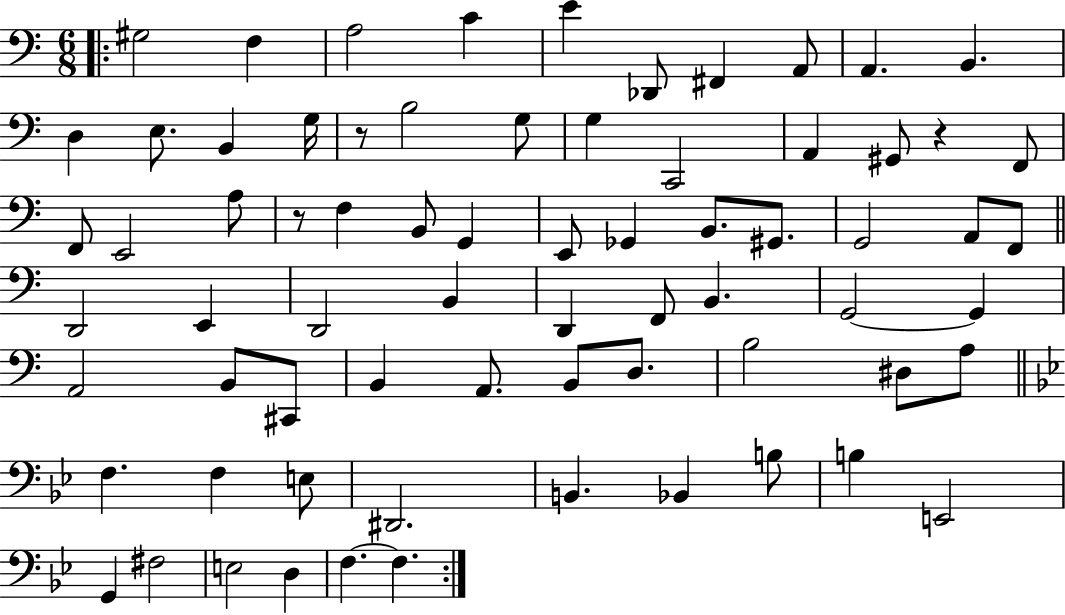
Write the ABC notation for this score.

X:1
T:
M:6/8
L:1/8
K:C clef=bass
|: ^G,4 F,2 | A,4 C2 | E2 _D,, ^F,,2 A,, | A,,3 B,,3 |
D,2 E,3/2 B,,2 G,/2 | z B,4 G, | G,2 C,,4 | A,,2 ^G,, z2 F,, |
F,, E,,4 A, | z F,2 B,, G,,2 | E,, _G,,2 B,,3/2 ^G,,3/2 | G,,4 A,, F,, ||
K:C clef=bass
D,,4 E,,2 | D,,4 B,,2 | D,,2 F,, B,,3 | G,,4- G,,2 |
A,,4 B,, ^C,, | B,,2 A,,3/2 B,, D,3/2 | B,4 ^D, A, ||
K:Bb clef=bass
F,3 F,2 =E, | ^D,,6 | =B,,3 _B,,2 =B, | =B,2 =E,,4 |
G,,2 ^F,4 | =E,4 D,2 | F,3- F,3 :|